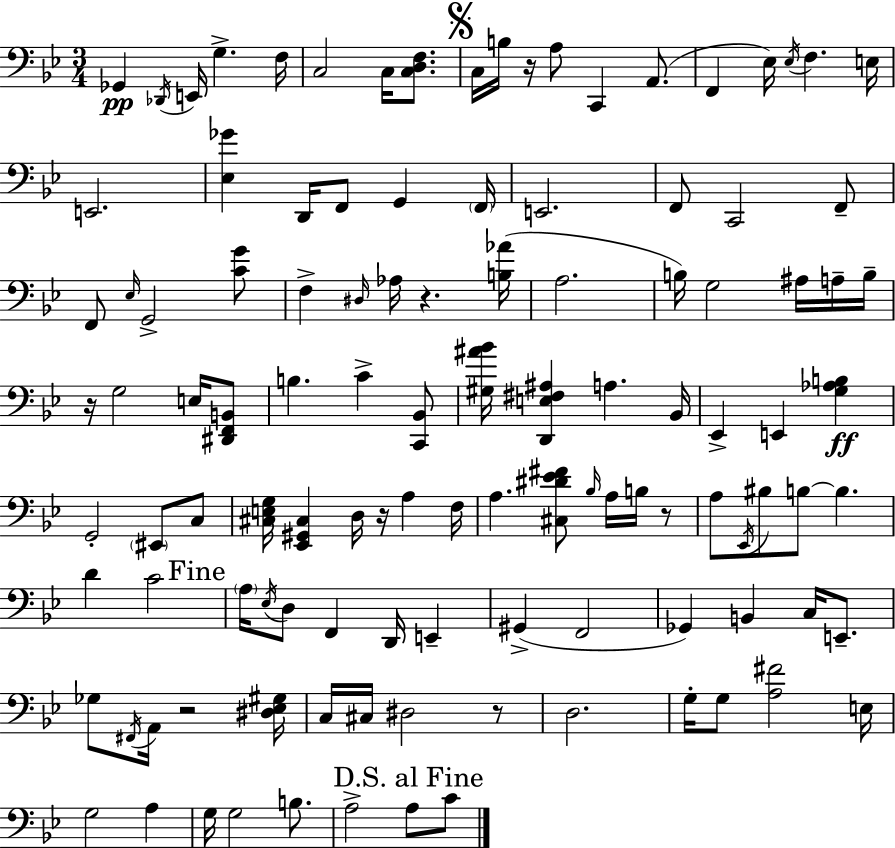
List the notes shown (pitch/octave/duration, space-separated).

Gb2/q {Db2/s} E2/s G3/q. F3/s C3/h C3/s [C3,D3,F3]/e. C3/s B3/s R/s A3/e C2/q A2/e. F2/q Eb3/s {Eb3/s} F3/q. E3/s E2/h. [Eb3,Gb4]/q D2/s F2/e G2/q F2/s E2/h. F2/e C2/h F2/e F2/e {Eb3/s} G2/h [C4,G4]/e F3/q {D#3/s} Ab3/s R/q. [B3,Ab4]/s A3/h. B3/s G3/h A#3/s A3/s B3/s R/s G3/h E3/s [D#2,F2,B2]/e B3/q. C4/q [C2,Bb2]/e [G#3,A#4,Bb4]/s [D2,E3,F#3,A#3]/q A3/q. Bb2/s Eb2/q E2/q [G3,Ab3,B3]/q G2/h E#2/e C3/e [C#3,E3,G3]/s [Eb2,G#2,C#3]/q D3/s R/s A3/q F3/s A3/q. [C#3,D#4,Eb4,F#4]/e {Bb3/s} A3/s B3/s R/e A3/e {Eb2/s} B#3/e B3/e B3/q. D4/q C4/h A3/s {Eb3/s} D3/e F2/q D2/s E2/q G#2/q F2/h Gb2/q B2/q C3/s E2/e. Gb3/e {F#2/s} A2/s R/h [D#3,Eb3,G#3]/s C3/s C#3/s D#3/h R/e D3/h. G3/s G3/e [A3,F#4]/h E3/s G3/h A3/q G3/s G3/h B3/e. A3/h A3/e C4/e